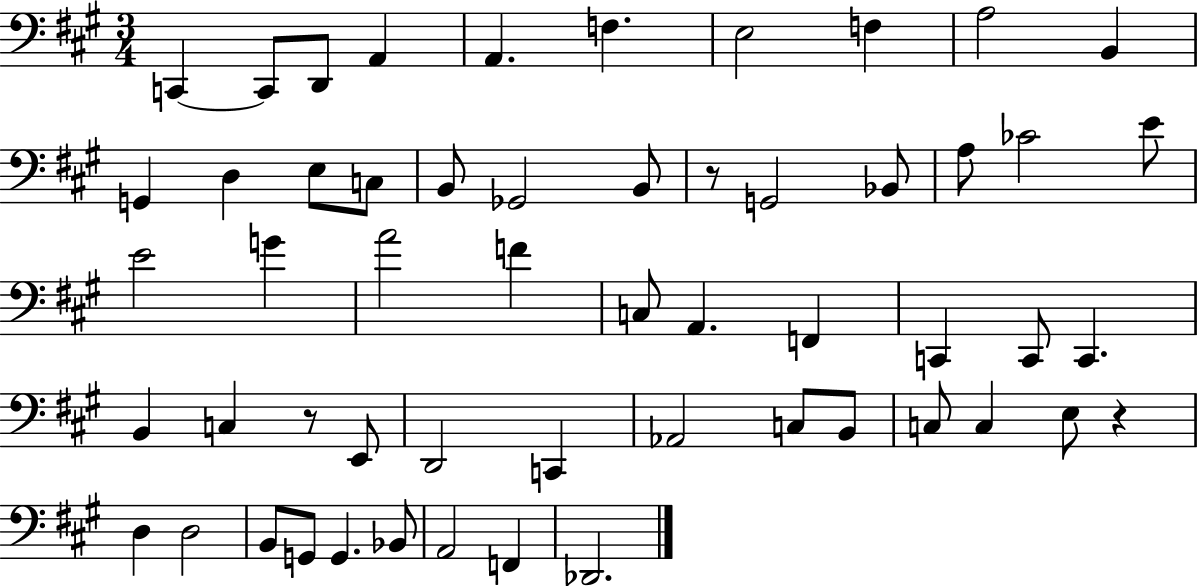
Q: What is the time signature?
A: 3/4